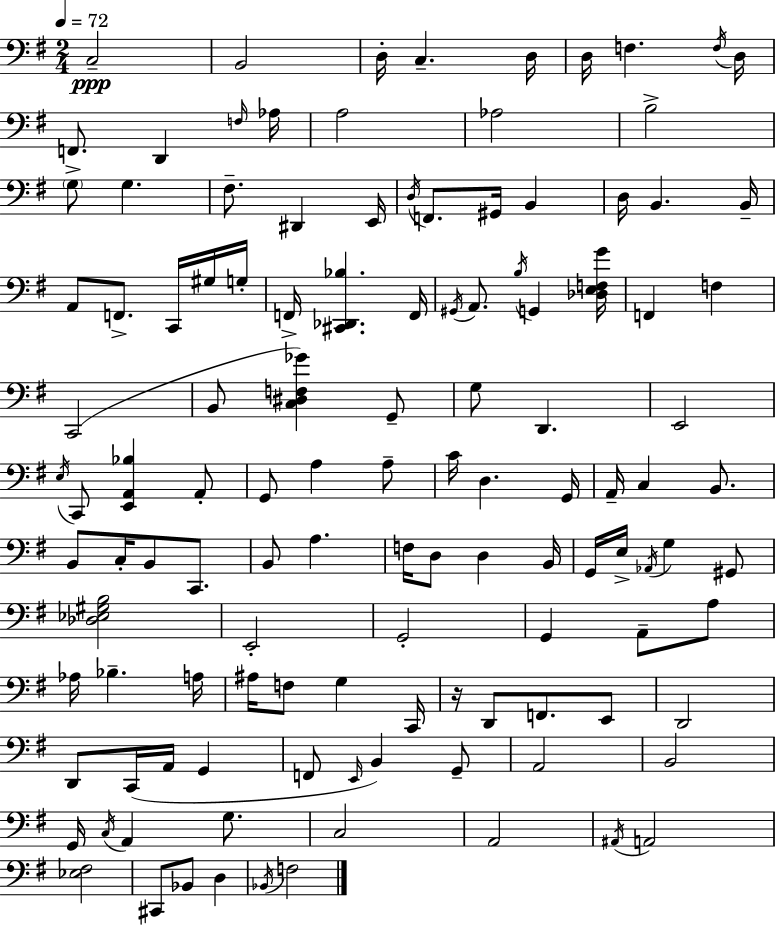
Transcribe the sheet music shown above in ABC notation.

X:1
T:
M:2/4
L:1/8
Q:1/4=72
K:Em clef=bass
!ppp!!tenuto!C,4 | B,,4 | .D,/2 !tenuto!C,3 D,/2 | D,/2 =F,3 {/=F,/2} D,/2 |
!accent!=F,,3/2 D,,2 {=F,/2} _A,/2 | A,4 | _A,4 | !accent!B,4 |
G, G,3 | !tenuto!F,3/2 ^D,,2 E,,/2 | {/D,/2} =F,,3/2 ^G,,/2 B,,2 | D,/2 B,,3 !tenuto!B,,/2 |
A,, !accent!=F,,3/2 C,,/2 ^G,/2 .=G,/2 | !accent!=F,,/2 [^C,,_D,,_B,]3 =F,,/2 | {/^G,,/2} A,,3/2 {/B,/2} =G,,2 [_D,E,=F,=G]/2 | =F,,2 =F,2 |
(C,,4 | B,, [C,^D,=F,_G]2) !tenuto!=G,, | G, D,,3 | E,,4 |
{/E,/2} C,, [E,,A,,_B,]2 .A,, | G,, A,2 !tenuto!A, | C/2 D,3 G,,/2 | !tenuto!A,,/2 C,2 B,,3/2 |
B,, .C,/2 B,, C,,3/2 | B,, A,3 | =F,/2 D, D,2 B,,/2 | G,,/2 !accent!E,/2 {/_A,,/2} G,2 ^G,, |
[_D,_E,^G,B,]4 | .E,,4 | .G,,4 | G,,2 !tenuto!A,, A, |
_A,/2 !tenuto!_B,3 =A,/2 | ^A,/2 =F, G,2 C,,/2 | z/2 D,, =F,,3/2 E,, | D,,4 |
D,, (C,,/2 A,,/2 G,,2 | =F,, {E,,/2} B,,2) !tenuto!G,, | A,,4 | B,,4 |
G,,/2 {/C,/2} A,,2 G,3/2 | C,4 | A,,4 | {/^A,,/2} =A,,4 |
[_E,F,]4 | ^C,, _B,, D,2 | {/_B,,/2} =F,4 |]